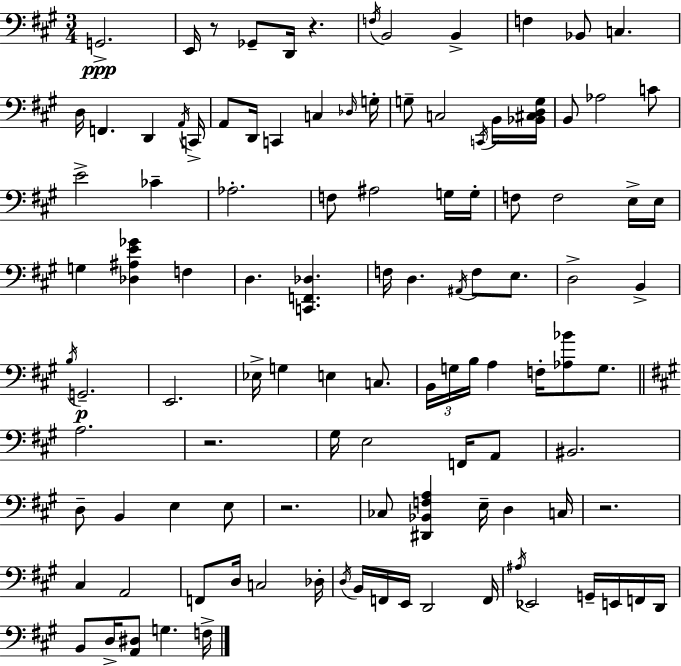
{
  \clef bass
  \numericTimeSignature
  \time 3/4
  \key a \major
  g,2.->\ppp | e,16 r8 ges,8-- d,16 r4. | \acciaccatura { f16 } b,2 b,4-> | f4 bes,8 c4. | \break d16 f,4. d,4 \acciaccatura { a,16 } c,16-> | a,8 d,16 c,4 c4 \grace { des16 } g16-. | g8-- c2 \acciaccatura { c,16 } b,16 <bes, cis d g>16 | b,8 aes2 c'8 | \break e'2-> ces'4-- | aes2.-. | f8 ais2 g16 g16-. | f8 f2 e16-> e16 | \break g4 <des ais e' ges'>4 f4 | d4. <c, f, des>4. | f16 d4. \acciaccatura { ais,16 } f8 e8. | d2-> b,4-> | \break \acciaccatura { b16 }\p g,2.-- | e,2. | ees16-> g4 e4 c8. | \tuplet 3/2 { b,16 g16 b16 } a4 f16-. <aes bes'>8 g8. | \break \bar "||" \break \key a \major a2. | r2. | gis16 e2 f,16 a,8 | bis,2. | \break d8-- b,4 e4 e8 | r2. | ces8 <dis, bes, f a>4 e16-- d4 c16 | r2. | \break cis4 a,2 | f,8 d16 c2 des16-. | \acciaccatura { d16 } b,16 f,16 e,16 d,2 f,16 | \acciaccatura { ais16 } ees,2 g,16-- e,16 f,16 d,16 | \break b,8 d16-> <a, dis>8 g4. f16-> | \bar "|."
}